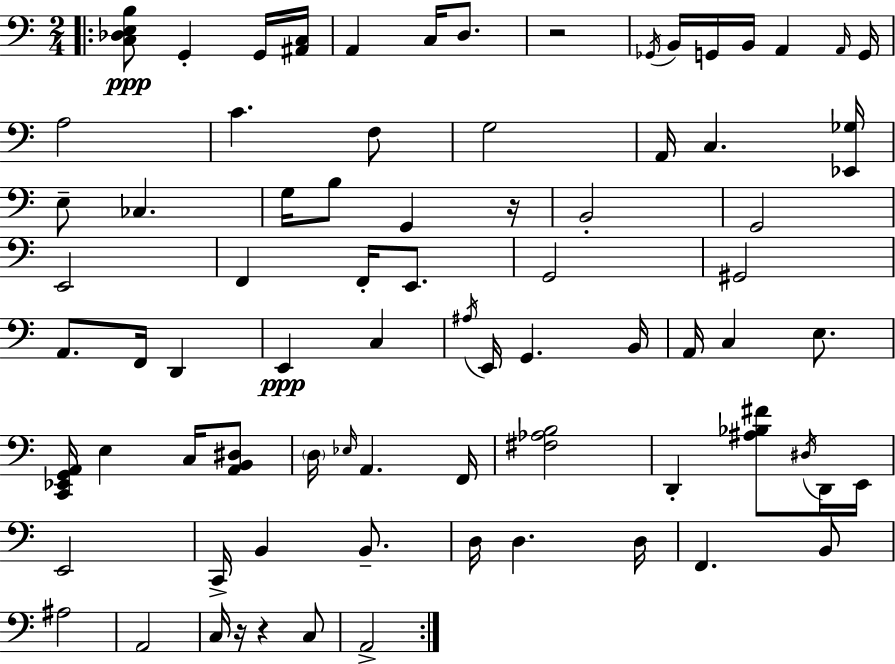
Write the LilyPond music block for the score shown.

{
  \clef bass
  \numericTimeSignature
  \time 2/4
  \key c \major
  \repeat volta 2 { \bar ".|:" <c des e b>8\ppp g,4-. g,16 <ais, c>16 | a,4 c16 d8. | r2 | \acciaccatura { ges,16 } b,16 g,16 b,16 a,4 \grace { a,16 } g,16 | \break a2 | c'4. f8 | g2 | a,16 c4. <ees, ges>16 | \break e8-- ces4. | g16 b8 g,4 r16 | b,2-. | g,2 | \break e,2 | f,4 f,16-. e,8. | g,2 | gis,2 | \break a,8. f,16 d,4 | e,4\ppp c4 | \acciaccatura { ais16 } e,16 g,4. b,16 | a,16 c4 e8. | \break <c, ees, g, a,>16 e4 c16 <a, b, dis>8 | \parenthesize d16 \grace { ees16 } a,4. f,16 | <fis aes b>2 | d,4-. <ais bes fis'>8 \acciaccatura { dis16 } d,16 e,16 | \break e,2 | c,16-> b,4 b,8.-- | d16 d4. d16 | f,4. b,8 | \break ais2 | a,2 | c16 r16 r4 c8 | a,2-> | \break }
}